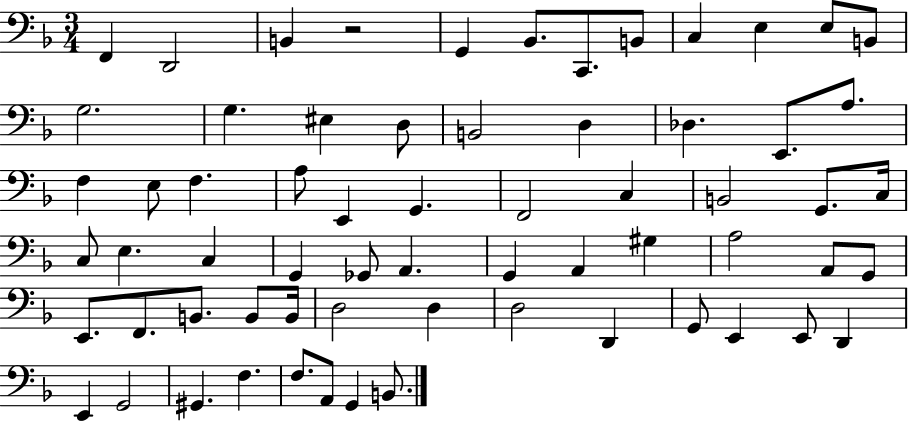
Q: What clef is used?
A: bass